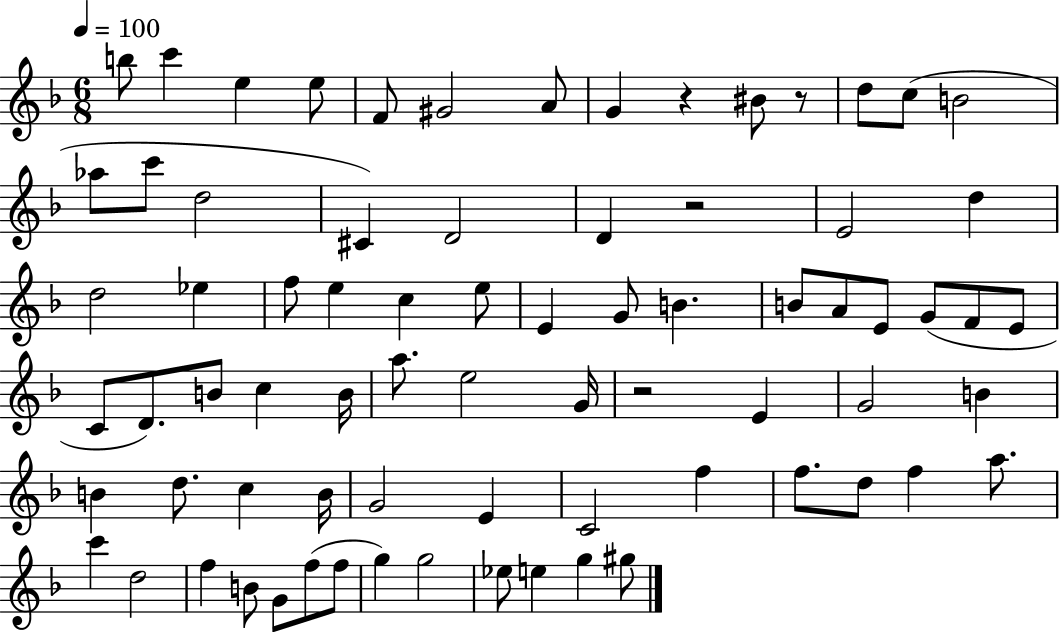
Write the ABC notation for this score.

X:1
T:
M:6/8
L:1/8
Q:1/4=100
K:F
=b c'2 e2 e | F ^G4 A | G2 z2 ^B z | d (c =B4 |
_a c' d4 | ^C2) D4 | D2 z4 | E4 d2 |
d4 _e2 | f e2 c2 e | E2 G =B3 | =B A E (G F E |
C D3/2) =B c2 =B/2 | a3/2 e4 G/2 | z4 E2 | G4 =B2 |
=B2 d3/2 c2 =B/2 | G4 E2 | C4 f2 | f3/2 d f2 a3/2 |
c'2 d4 | f2 =B G (f f | g2) g4 | _e =e2 g2 ^g |]